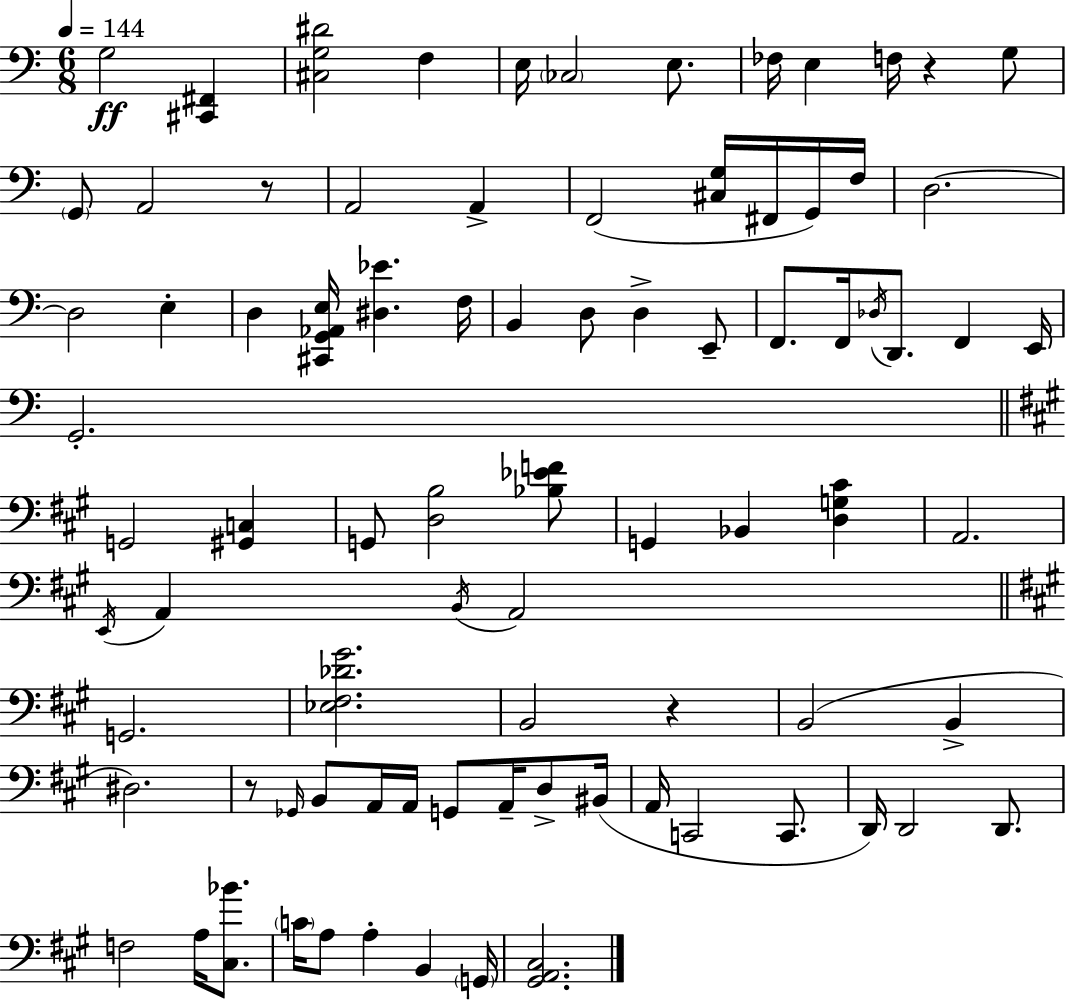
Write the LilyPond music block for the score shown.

{
  \clef bass
  \numericTimeSignature
  \time 6/8
  \key a \minor
  \tempo 4 = 144
  g2\ff <cis, fis,>4 | <cis g dis'>2 f4 | e16 \parenthesize ces2 e8. | fes16 e4 f16 r4 g8 | \break \parenthesize g,8 a,2 r8 | a,2 a,4-> | f,2( <cis g>16 fis,16 g,16) f16 | d2.~ | \break d2 e4-. | d4 <cis, g, aes, e>16 <dis ees'>4. f16 | b,4 d8 d4-> e,8-- | f,8. f,16 \acciaccatura { des16 } d,8. f,4 e,16 | \break g,2.-. | \bar "||" \break \key a \major g,2 <gis, c>4 | g,8 <d b>2 <bes ees' f'>8 | g,4 bes,4 <d g cis'>4 | a,2. | \break \acciaccatura { e,16 } a,4 \acciaccatura { b,16 } a,2 | \bar "||" \break \key a \major g,2. | <ees fis des' gis'>2. | b,2 r4 | b,2( b,4-> | \break dis2.) | r8 \grace { ges,16 } b,8 a,16 a,16 g,8 a,16-- d8-> bis,16( | a,16 c,2 c,8. | d,16) d,2 d,8. | \break f2 a16 <cis bes'>8. | \parenthesize c'16 a8 a4-. b,4 \parenthesize g,16 | <gis, a, cis>2. | \bar "|."
}